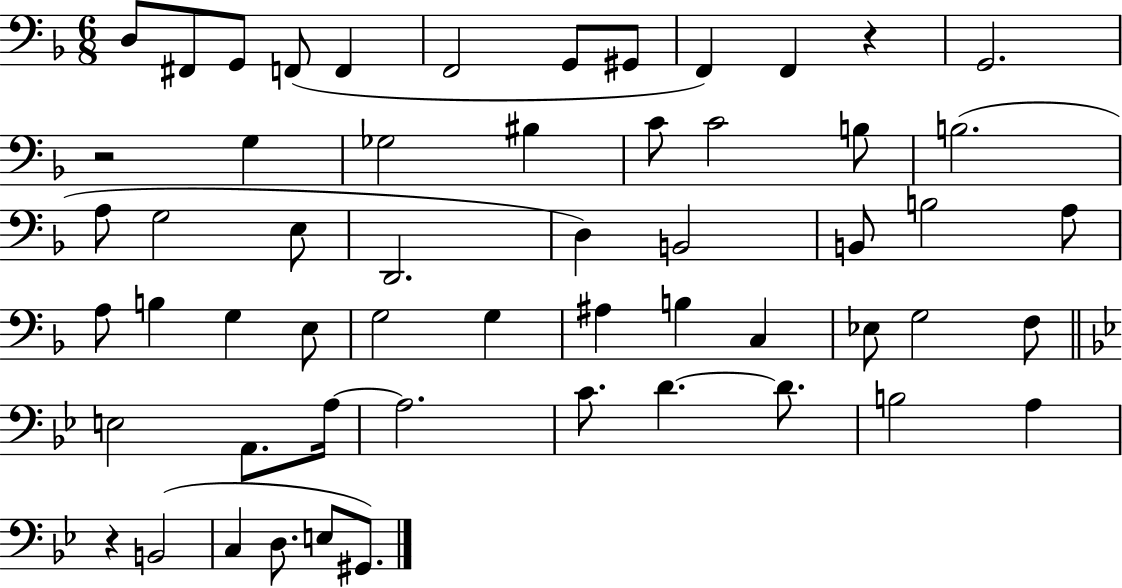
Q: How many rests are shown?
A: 3